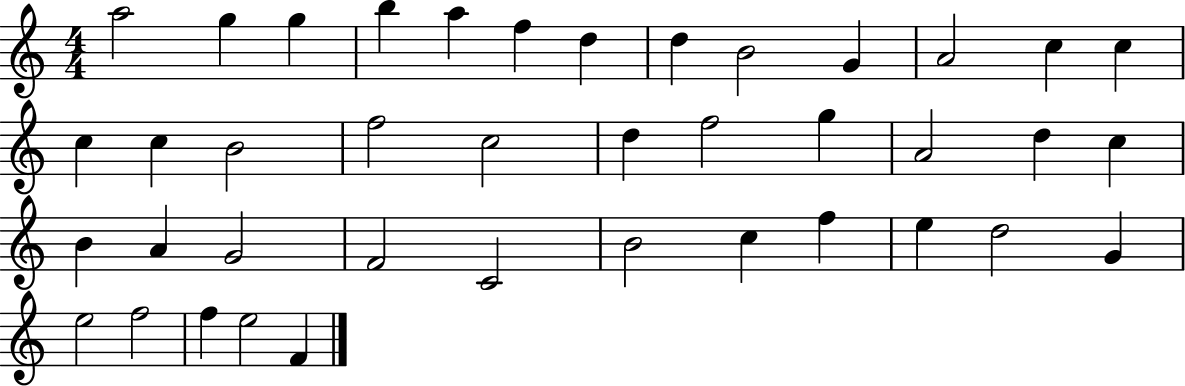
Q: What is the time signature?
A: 4/4